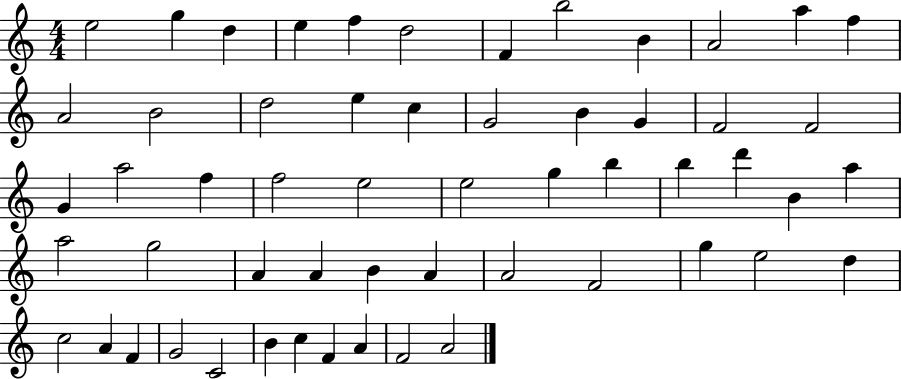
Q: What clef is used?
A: treble